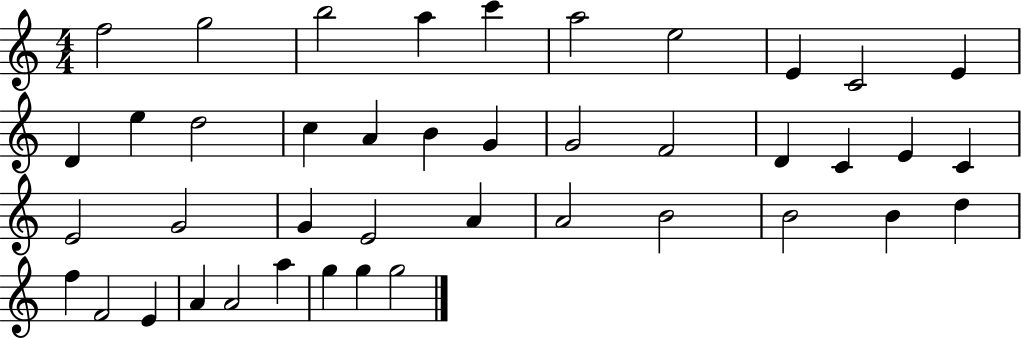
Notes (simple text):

F5/h G5/h B5/h A5/q C6/q A5/h E5/h E4/q C4/h E4/q D4/q E5/q D5/h C5/q A4/q B4/q G4/q G4/h F4/h D4/q C4/q E4/q C4/q E4/h G4/h G4/q E4/h A4/q A4/h B4/h B4/h B4/q D5/q F5/q F4/h E4/q A4/q A4/h A5/q G5/q G5/q G5/h